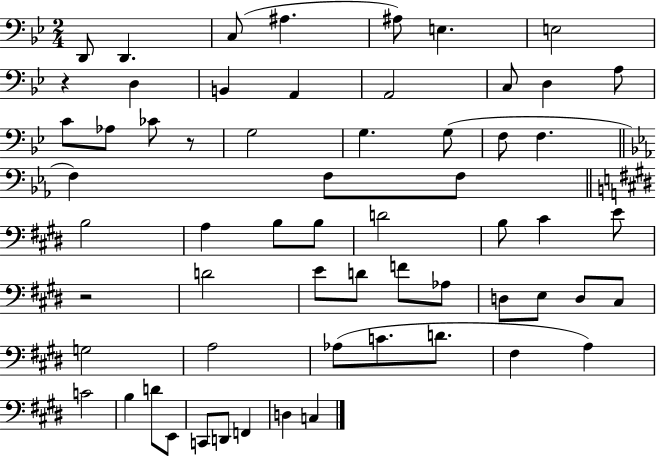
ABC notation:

X:1
T:
M:2/4
L:1/8
K:Bb clef=bass
D,, D,,3 | (C, ^A,3 | ^A,) =E,3 | =E,4 |
z2 D,2 | =B,,2 A,,2 | A,,4 | C, D,2 A, |
C _A, _C z | G,4 | G,3 (G, | F, F,3 ||
K:Eb clef=bass
F,2) F, F, ||
K:E clef=bass
B,4 | A,2 B, B, | =D4 | B, C2 E |
z4 | =D4 | E =D =F _A, | =D, E, =D, C, |
=G,4 | A,4 | (_A, =C3/2 =D3/2 | F,2 A,2) |
=C4 | B,2 =D E,, | =C,, =D,, =F,,2 | =D,2 =C,2 |]